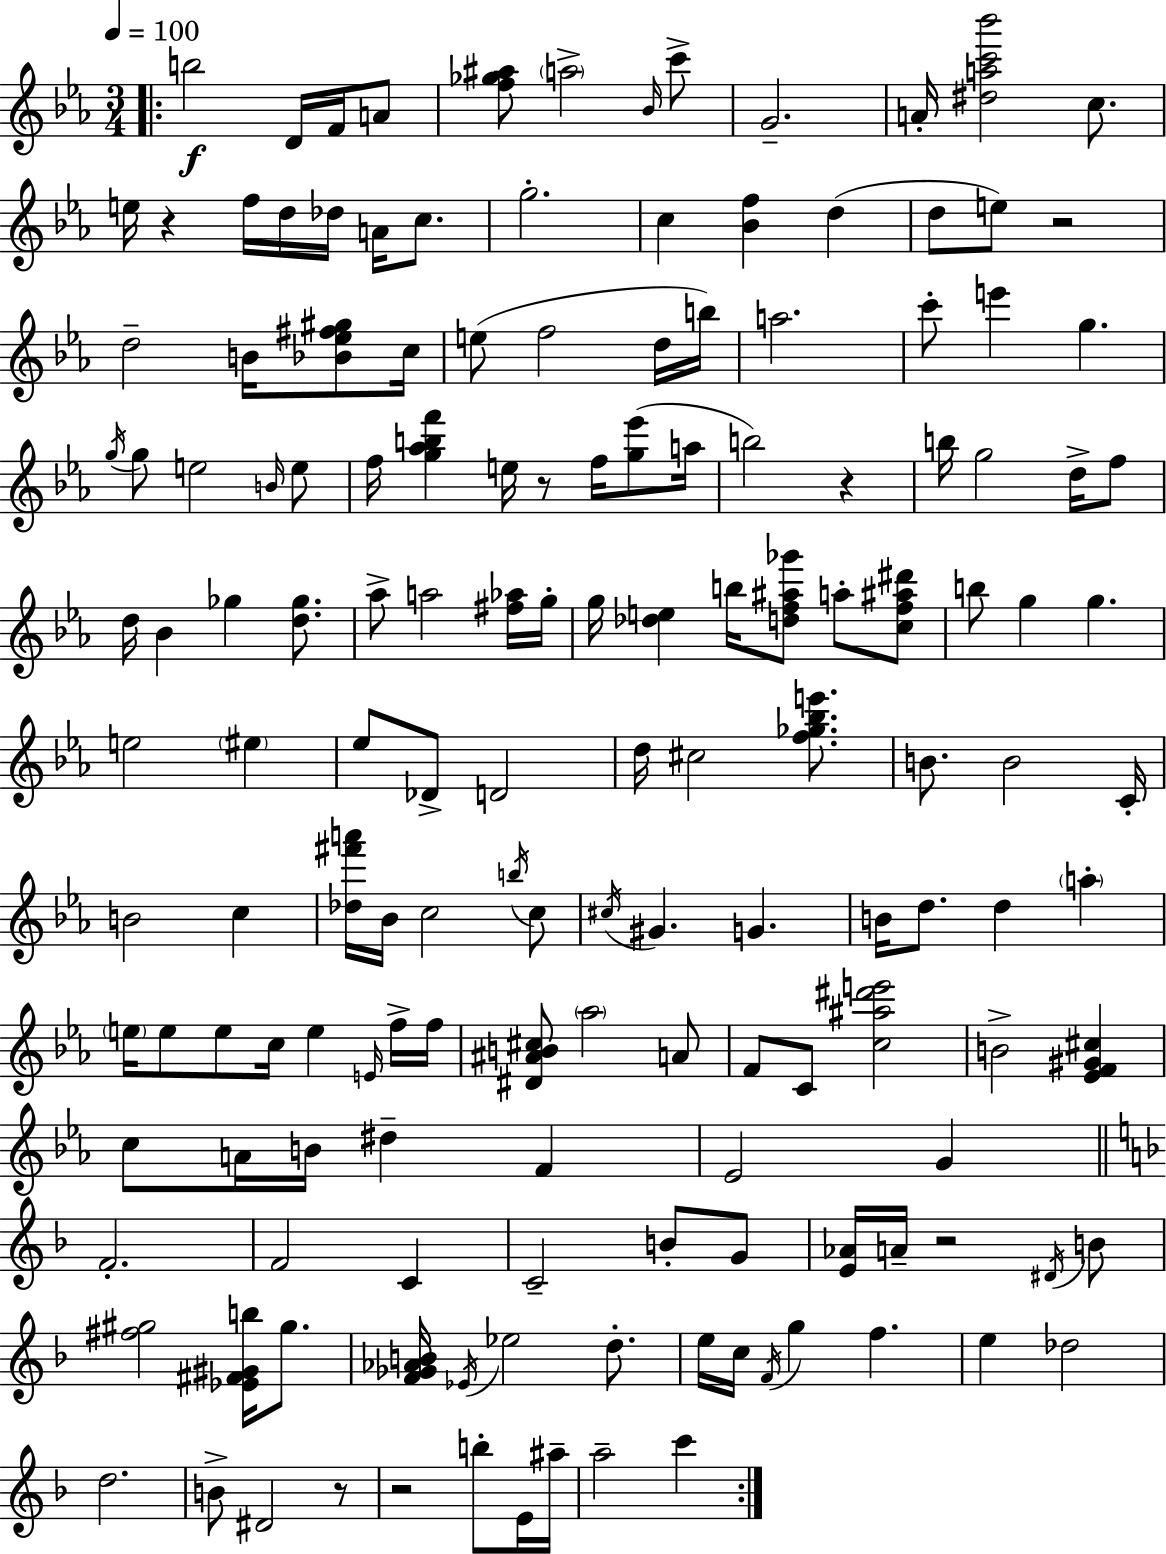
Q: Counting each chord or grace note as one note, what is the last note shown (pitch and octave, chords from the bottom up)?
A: C6